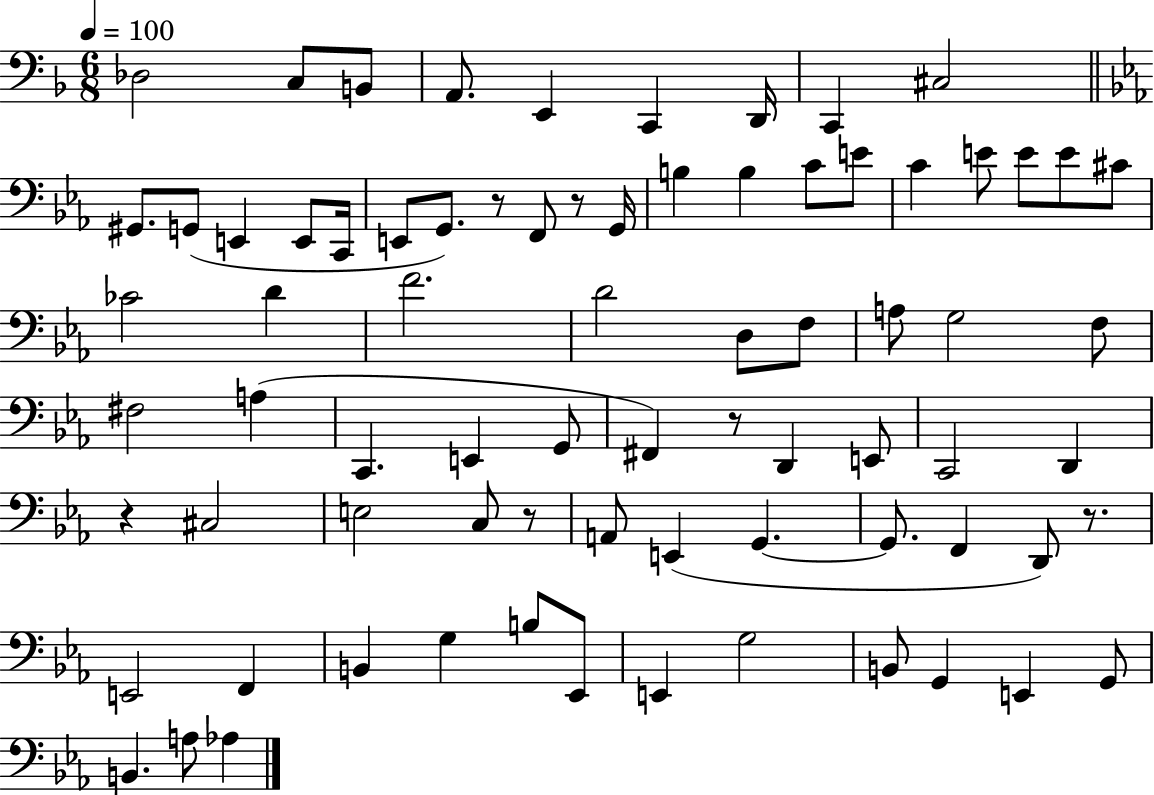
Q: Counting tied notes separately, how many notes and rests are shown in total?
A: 76